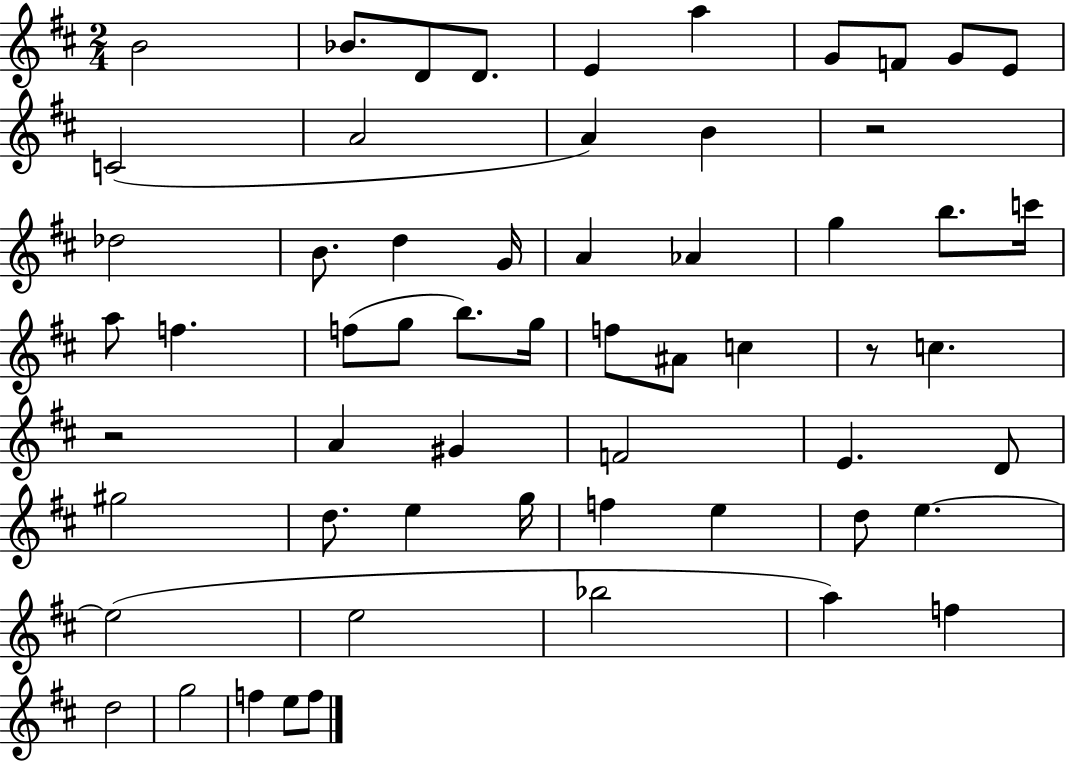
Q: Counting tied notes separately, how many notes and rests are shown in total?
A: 59